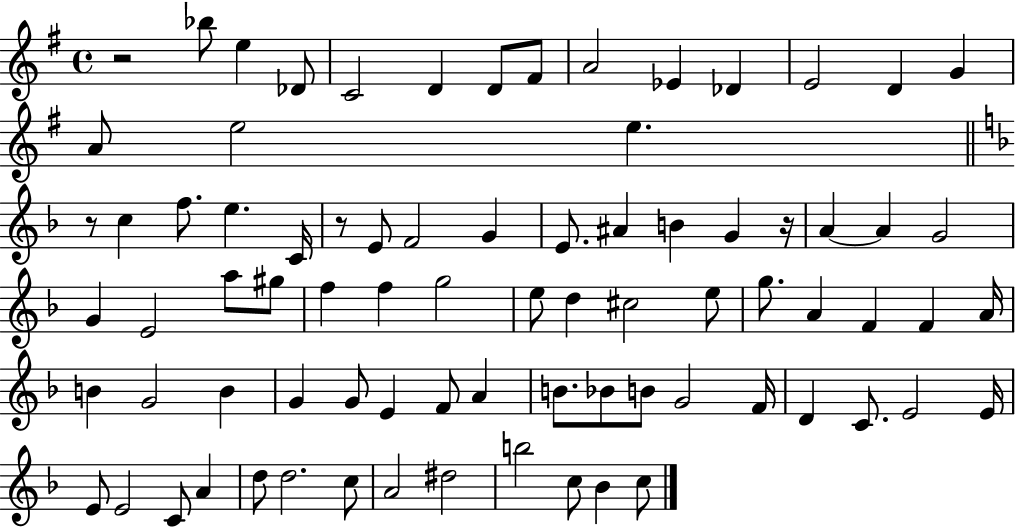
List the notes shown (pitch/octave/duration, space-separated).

R/h Bb5/e E5/q Db4/e C4/h D4/q D4/e F#4/e A4/h Eb4/q Db4/q E4/h D4/q G4/q A4/e E5/h E5/q. R/e C5/q F5/e. E5/q. C4/s R/e E4/e F4/h G4/q E4/e. A#4/q B4/q G4/q R/s A4/q A4/q G4/h G4/q E4/h A5/e G#5/e F5/q F5/q G5/h E5/e D5/q C#5/h E5/e G5/e. A4/q F4/q F4/q A4/s B4/q G4/h B4/q G4/q G4/e E4/q F4/e A4/q B4/e. Bb4/e B4/e G4/h F4/s D4/q C4/e. E4/h E4/s E4/e E4/h C4/e A4/q D5/e D5/h. C5/e A4/h D#5/h B5/h C5/e Bb4/q C5/e